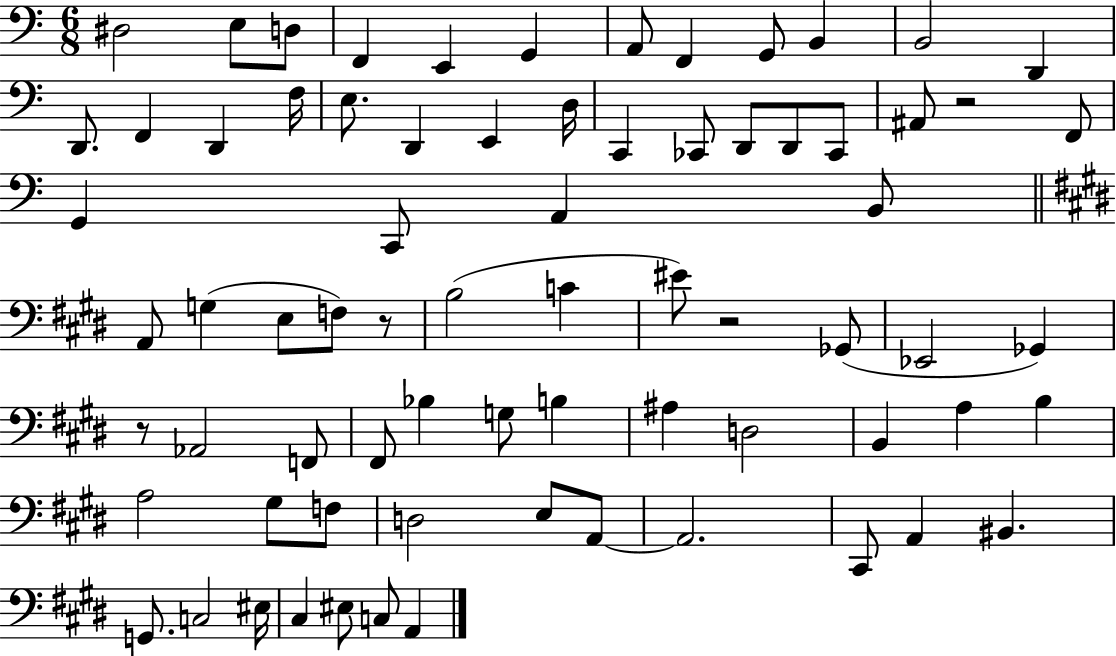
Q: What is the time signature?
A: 6/8